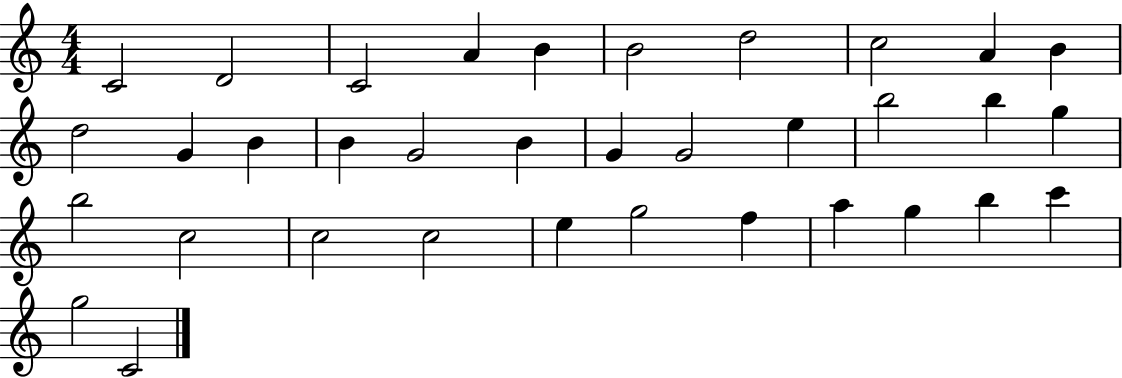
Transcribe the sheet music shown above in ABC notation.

X:1
T:
M:4/4
L:1/8
K:C
C4 D4 | C4 A2 B2 | B4 d4 | c4 A2 B2 |
d4 G2 B2 | B2 G4 B2 | G2 G4 e2 | b4 b2 g2 |
b4 c4 | c4 c4 | e2 g4 f2 | a2 g2 b2 c'2 |
g4 C4 |]